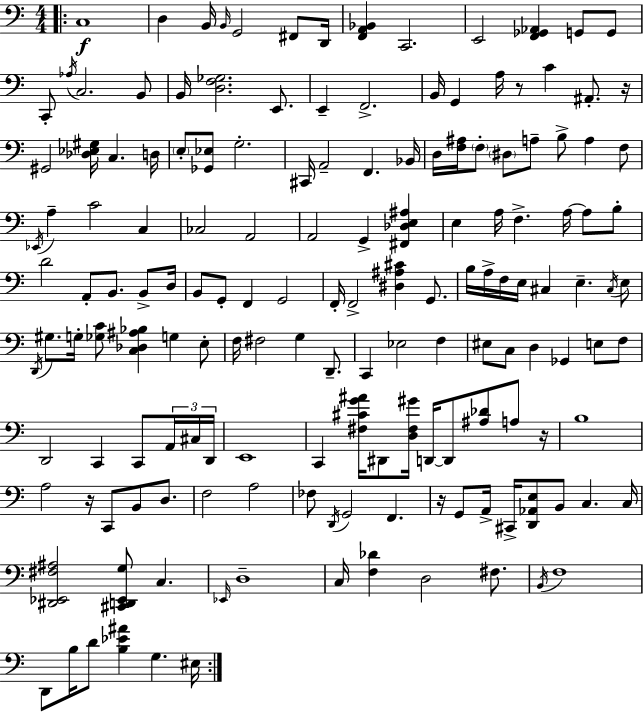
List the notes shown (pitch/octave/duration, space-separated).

C3/w D3/q B2/s {B2/s} G2/h F#2/e D2/s [F2,A2,Bb2]/q C2/h. E2/h [F2,Gb2,Ab2]/q G2/e G2/e C2/e {Ab3/s} C3/h. B2/e B2/s [D3,F3,Gb3]/h. E2/e. E2/q F2/h. B2/s G2/q A3/s R/e C4/q A#2/e. R/s G#2/h [Db3,Eb3,G#3]/s C3/q. D3/s E3/e [Gb2,Eb3]/e G3/h. C#2/s A2/h F2/q. Bb2/s D3/s [F3,A#3]/s F3/e D#3/e A3/e B3/e A3/q F3/e {Eb2/s} A3/q C4/h C3/q Cb3/h A2/h A2/h G2/q [F#2,Db3,E3,A#3]/q E3/q A3/s F3/q. A3/s A3/e B3/e D4/h A2/e B2/e. B2/e D3/s B2/e G2/e F2/q G2/h F2/s F2/h [D#3,A#3,C#4]/q G2/e. B3/s A3/s F3/s E3/s C#3/q E3/q. {C#3/s} E3/e {D2/s} G#3/e. G3/s [Gb3,C4]/e [C3,Db3,A#3,Bb3]/q G3/q E3/e F3/s F#3/h G3/q D2/e. C2/q Eb3/h F3/q E#3/e C3/e D3/q Gb2/q E3/e F3/e D2/h C2/q C2/e 3(A2/s C#3/s D2/s) E2/w C2/q [F#3,C#4,G4,A#4]/s D#2/e [D3,F#3,G#4]/s D2/s D2/e [A#3,Db4]/e A3/e R/s B3/w A3/h R/s C2/e B2/e D3/e. F3/h A3/h Fb3/e {D2/s} G2/h F2/q. R/s G2/e A2/s C#2/s [D2,Ab2,E3]/e B2/e C3/q. C3/s [D#2,Eb2,F#3,A#3]/h [C#2,D2,Eb2,G3]/e C3/q. {Eb2/s} D3/w C3/s [F3,Db4]/q D3/h F#3/e. {B2/s} F3/w D2/e B3/s D4/e [B3,Eb4,A#4]/q G3/q. E#3/s